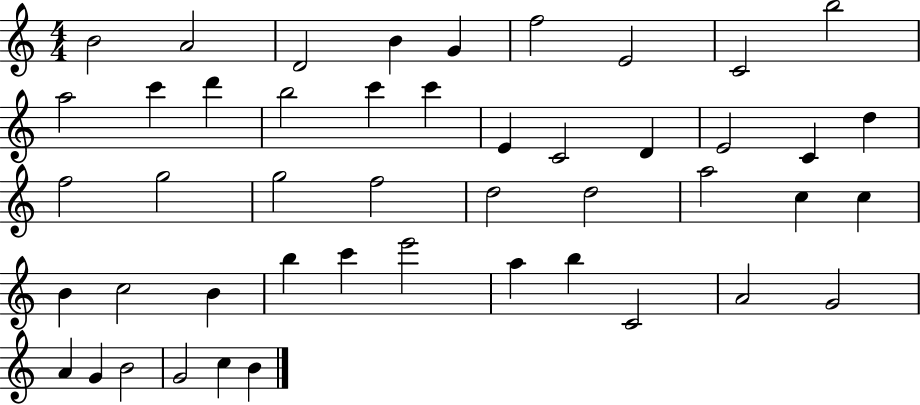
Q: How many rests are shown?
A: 0